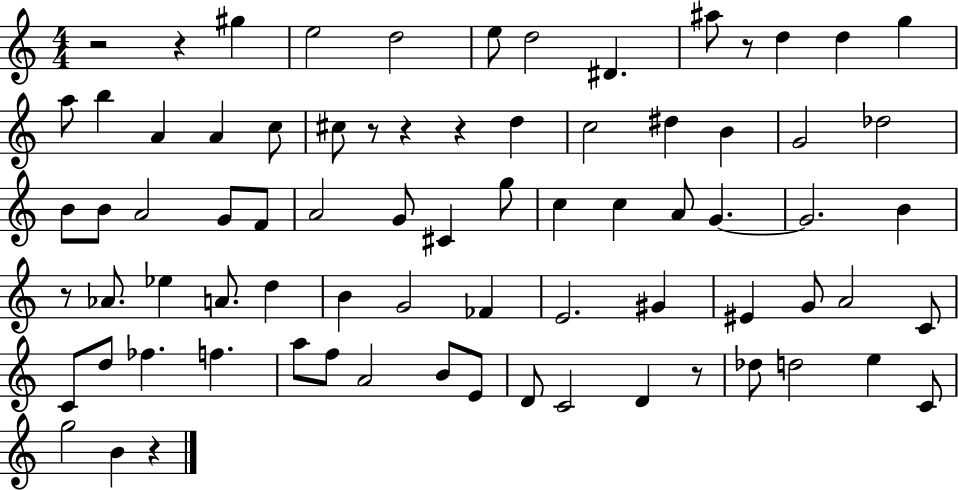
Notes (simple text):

R/h R/q G#5/q E5/h D5/h E5/e D5/h D#4/q. A#5/e R/e D5/q D5/q G5/q A5/e B5/q A4/q A4/q C5/e C#5/e R/e R/q R/q D5/q C5/h D#5/q B4/q G4/h Db5/h B4/e B4/e A4/h G4/e F4/e A4/h G4/e C#4/q G5/e C5/q C5/q A4/e G4/q. G4/h. B4/q R/e Ab4/e. Eb5/q A4/e. D5/q B4/q G4/h Fb4/q E4/h. G#4/q E#4/q G4/e A4/h C4/e C4/e D5/e Fb5/q. F5/q. A5/e F5/e A4/h B4/e E4/e D4/e C4/h D4/q R/e Db5/e D5/h E5/q C4/e G5/h B4/q R/q